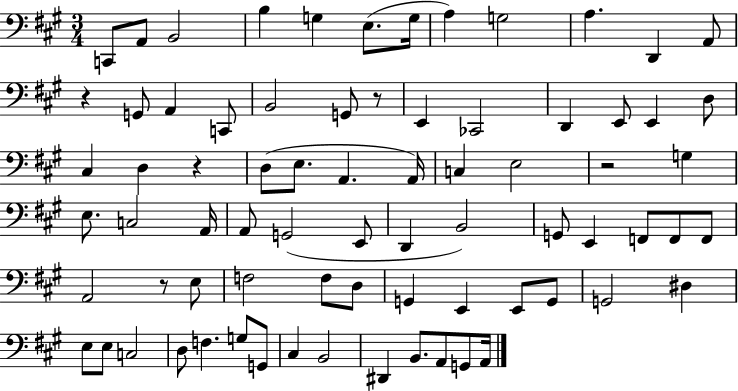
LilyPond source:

{
  \clef bass
  \numericTimeSignature
  \time 3/4
  \key a \major
  c,8 a,8 b,2 | b4 g4 e8.( g16 | a4) g2 | a4. d,4 a,8 | \break r4 g,8 a,4 c,8 | b,2 g,8 r8 | e,4 ces,2 | d,4 e,8 e,4 d8 | \break cis4 d4 r4 | d8( e8. a,4. a,16) | c4 e2 | r2 g4 | \break e8. c2 a,16 | a,8 g,2( e,8 | d,4 b,2) | g,8 e,4 f,8 f,8 f,8 | \break a,2 r8 e8 | f2 f8 d8 | g,4 e,4 e,8 g,8 | g,2 dis4 | \break e8 e8 c2 | d8 f4. g8 g,8 | cis4 b,2 | dis,4 b,8. a,8 g,8 a,16 | \break \bar "|."
}